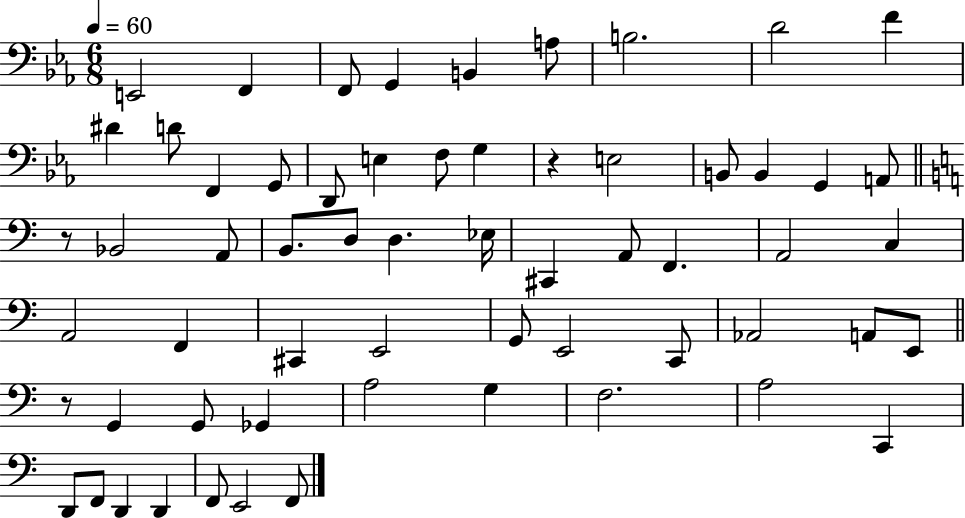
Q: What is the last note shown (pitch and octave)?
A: F2